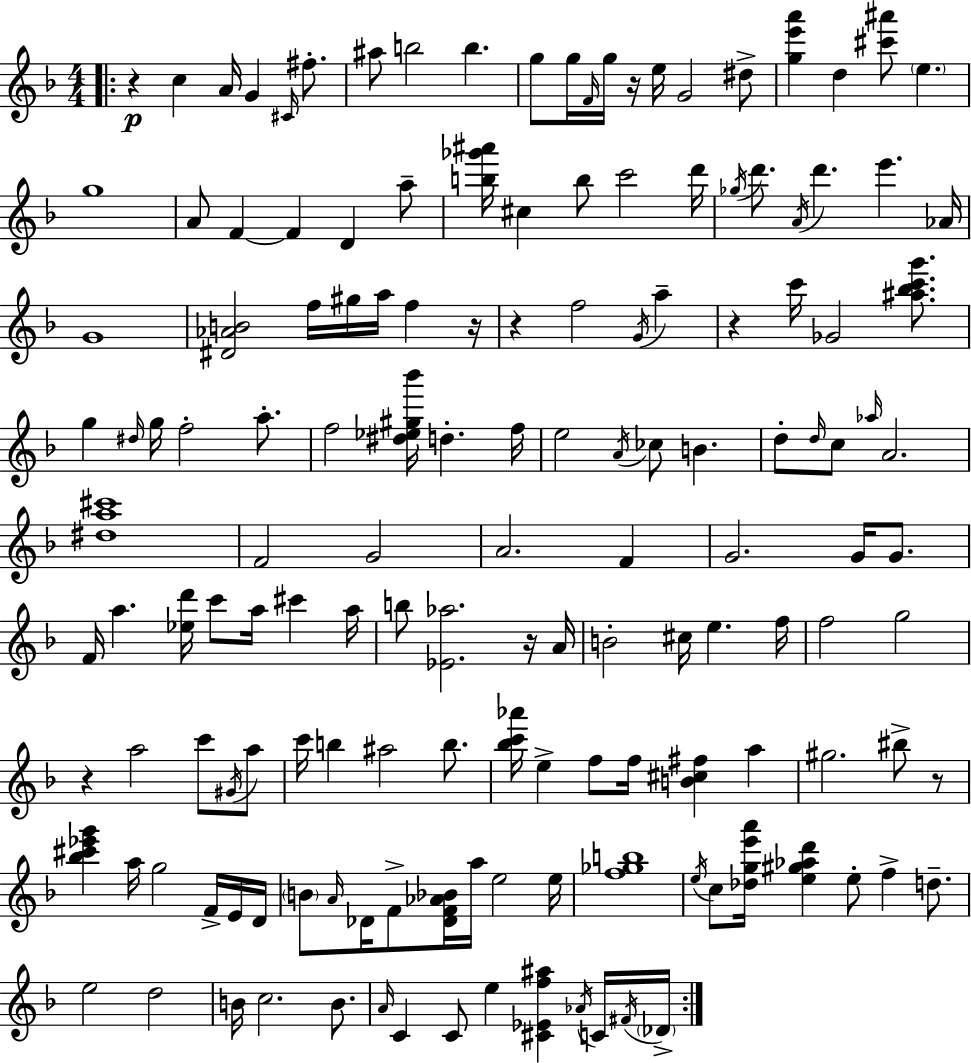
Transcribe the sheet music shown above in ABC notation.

X:1
T:
M:4/4
L:1/8
K:F
|: !p!z2 c2 A/2 G2 {^C/2} .^f3/2 | ^a =b4 =b3 | g g/2 {F/2} g/2 z/2 e/2 G4 !accent!^d | [ge'a']2 d2 [^c'^a'] e3 |
g8 | A F2- F2 D2 !tenuto!a | [=b_g'^a']/2 ^c2 =b =c'4 d'/2 | {/_g/2} d'3/2 {/A/2} d'3 e'3 _A/2 |
G8 | [^D_A=B]4 f/2 ^g/2 =a/2 f2 z/2 | z2 f4 {/G/2} !tenuto!a2 | z2 c'/2 _G4 [^abc'=g']3/2 |
g2 {^d/2} g/2 .f4 .a3/2 | f4 [^d_e^gb']/2 .=d3 f/2 | e4 {/A/2} _c =B3 | .d {d/2} c {_a/2} =A6 |
[^da^c']8 | F4 G4 | A6 F2 | G6 G/2 G3/2 |
F/2 a3 [_ed']/2 c' a/2 ^c'2 a/2 | =b [_E_a]6 z/2 =A/2 | .=B4 ^c/2 e3 f/2 | f4 g4 |
z2 a4 c' {/^G/2} a | c'/2 =b2 ^a4 =b3/2 | [bc'_a']/2 !accent!e2 f f/2 [=B^c^f]2 =a2 | ^g6 !accent!^b z |
[b^c'_e'g']2 a/2 g4 !accent!F/2 =E/2 D/2 | =B {A/2} _D/2 !accent!F [_DF_A_B]/2 =a/2 e4 e/2 | [f_g=b]8 | {/e/2} c [_dge'a']/2 [e^g_a=d']2 .e !accent!f2 !tenuto!=d3/2 |
e4 d4 | =B/2 c6 =B3/2 | {A/2} C2 C e2 [^C_Ef^a]2 {/_A/2} =C/2 {/^F/2} !accent!_D/2 :|